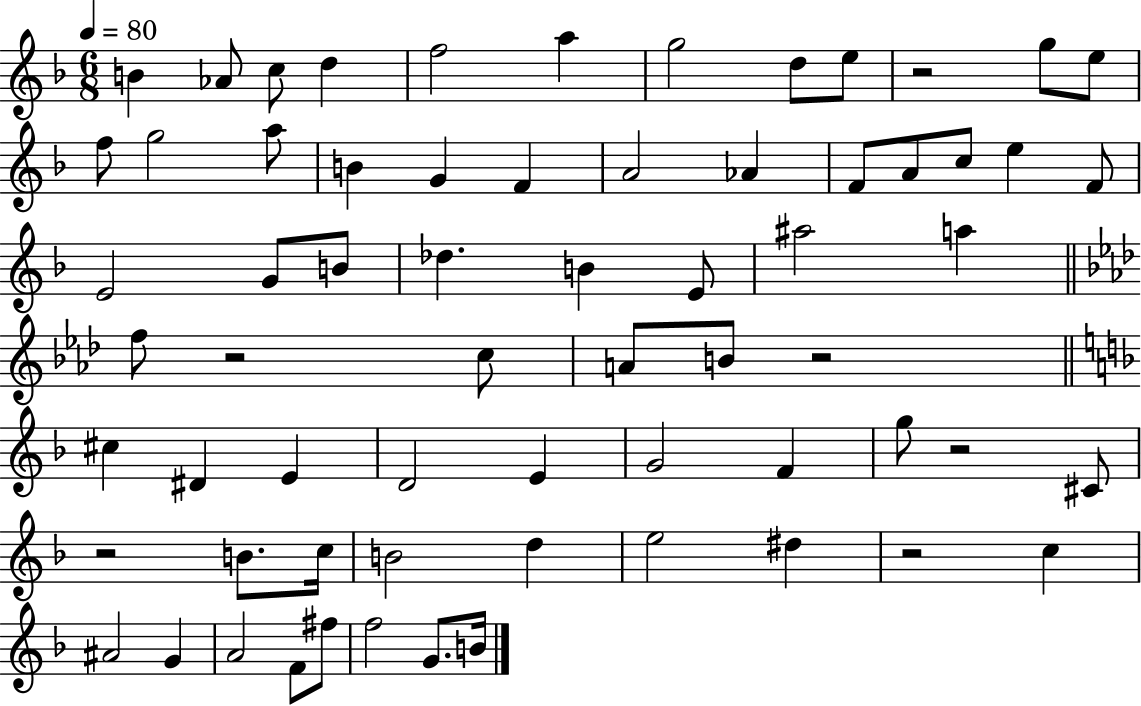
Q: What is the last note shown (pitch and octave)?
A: B4